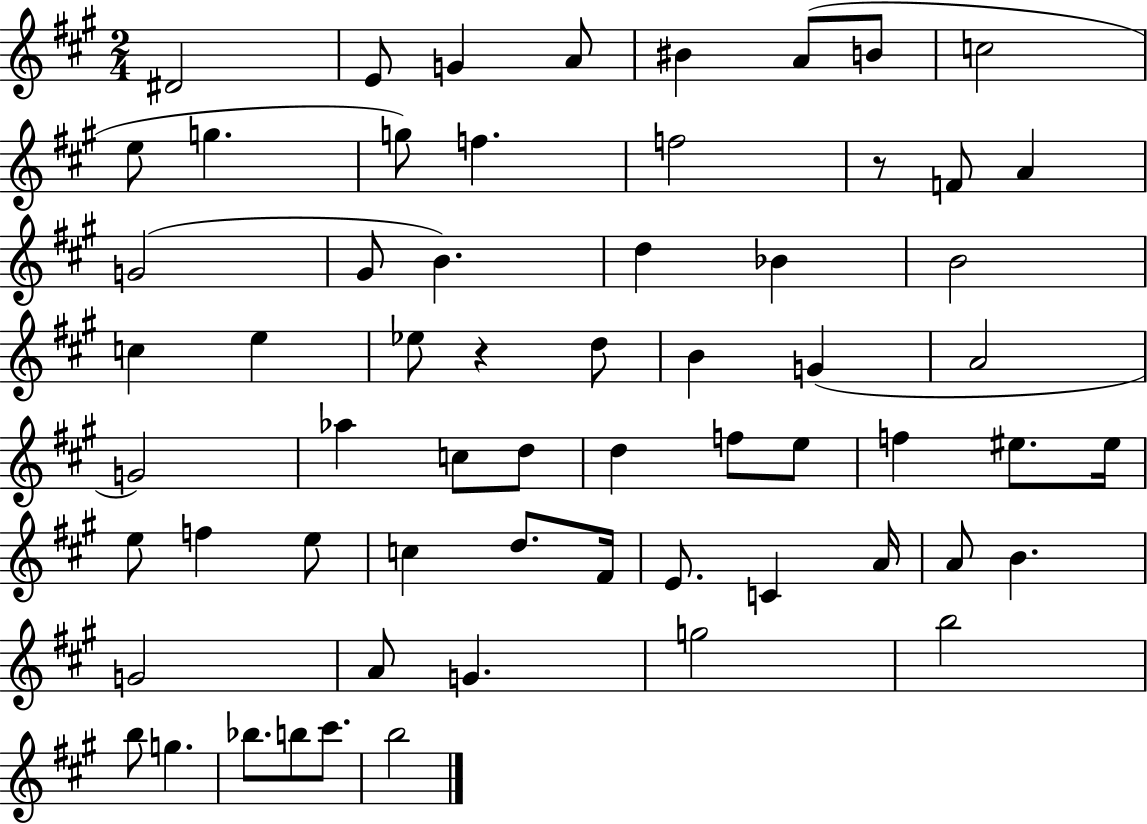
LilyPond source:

{
  \clef treble
  \numericTimeSignature
  \time 2/4
  \key a \major
  dis'2 | e'8 g'4 a'8 | bis'4 a'8( b'8 | c''2 | \break e''8 g''4. | g''8) f''4. | f''2 | r8 f'8 a'4 | \break g'2( | gis'8 b'4.) | d''4 bes'4 | b'2 | \break c''4 e''4 | ees''8 r4 d''8 | b'4 g'4( | a'2 | \break g'2) | aes''4 c''8 d''8 | d''4 f''8 e''8 | f''4 eis''8. eis''16 | \break e''8 f''4 e''8 | c''4 d''8. fis'16 | e'8. c'4 a'16 | a'8 b'4. | \break g'2 | a'8 g'4. | g''2 | b''2 | \break b''8 g''4. | bes''8. b''8 cis'''8. | b''2 | \bar "|."
}